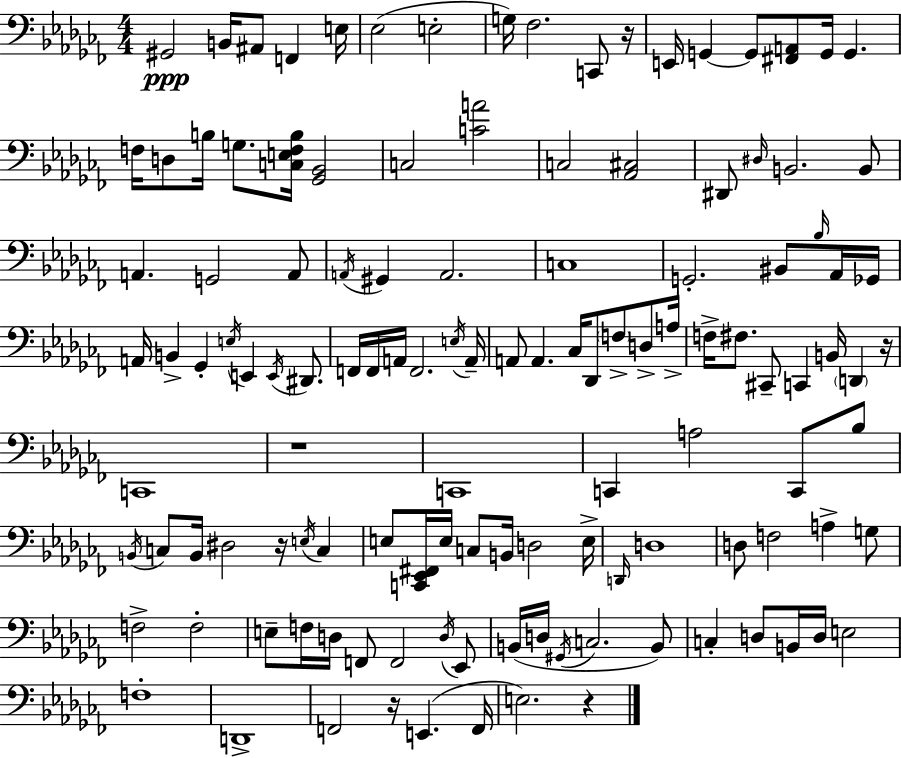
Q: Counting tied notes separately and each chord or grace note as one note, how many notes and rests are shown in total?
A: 124